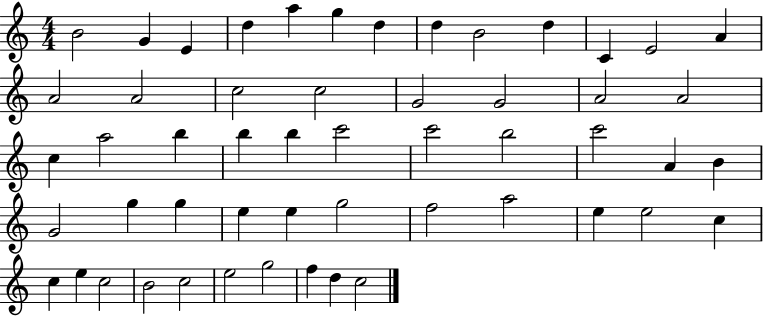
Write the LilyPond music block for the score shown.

{
  \clef treble
  \numericTimeSignature
  \time 4/4
  \key c \major
  b'2 g'4 e'4 | d''4 a''4 g''4 d''4 | d''4 b'2 d''4 | c'4 e'2 a'4 | \break a'2 a'2 | c''2 c''2 | g'2 g'2 | a'2 a'2 | \break c''4 a''2 b''4 | b''4 b''4 c'''2 | c'''2 b''2 | c'''2 a'4 b'4 | \break g'2 g''4 g''4 | e''4 e''4 g''2 | f''2 a''2 | e''4 e''2 c''4 | \break c''4 e''4 c''2 | b'2 c''2 | e''2 g''2 | f''4 d''4 c''2 | \break \bar "|."
}